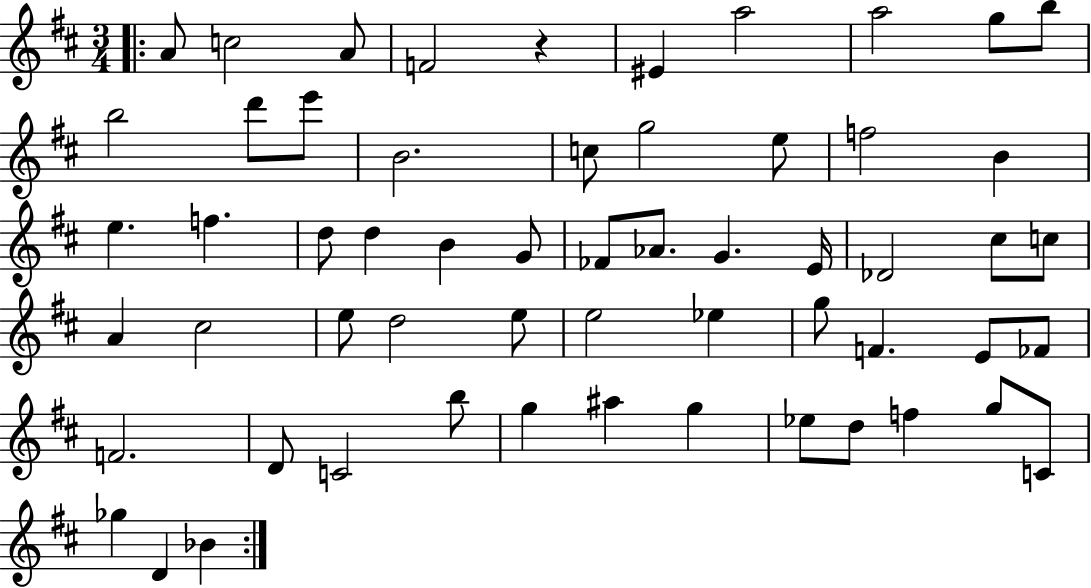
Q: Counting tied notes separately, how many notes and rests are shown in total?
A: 58